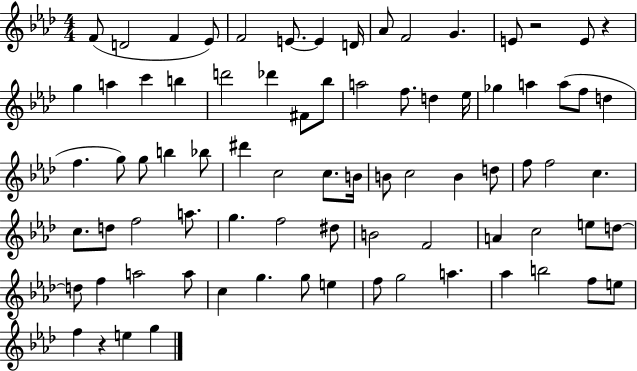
X:1
T:
M:4/4
L:1/8
K:Ab
(F =D4 F2 E) | F4 =E3/2- =E2 =D/2 | A F4 G3 | =E z4 =E z2 |
g2 =a2 c'2 =b2 | =d'4 _d'2 ^F b | =a4 f3/2 =d2 e/2 | _g2 =a2 (=a f =d2 |
f3 g) g =b2 _b | ^d'2 c4 c3/2 =B/2 | =B c4 =B2 =d | f f4 c3 |
c3/2 =d f4 =a3/2 | g3 f4 ^d | =B4 F4 | =A2 c4 =e =d- |
=d f2 =a4 =a | c2 g3 g =e2 | f g4 =a3 | a2 =b4 f =e |
f2 z2 =e2 g2 |]